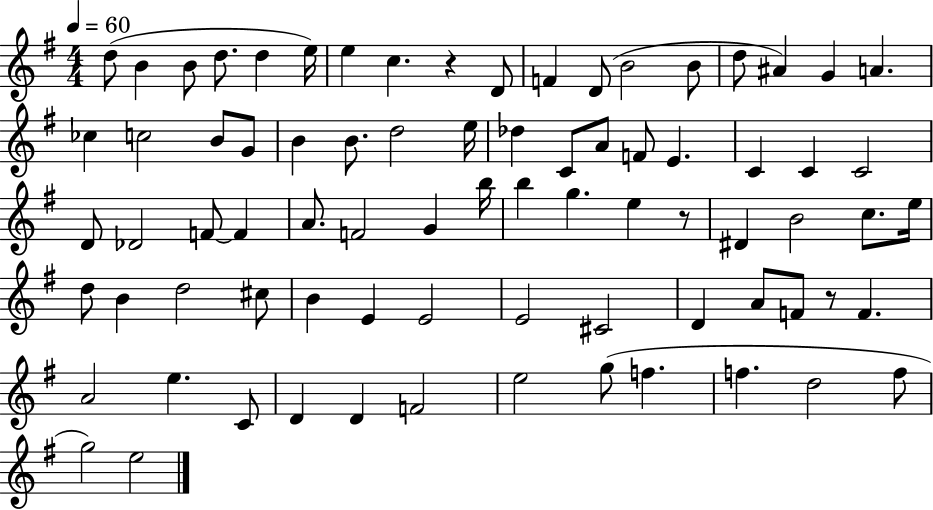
{
  \clef treble
  \numericTimeSignature
  \time 4/4
  \key g \major
  \tempo 4 = 60
  d''8( b'4 b'8 d''8. d''4 e''16) | e''4 c''4. r4 d'8 | f'4 d'8( b'2 b'8 | d''8 ais'4) g'4 a'4. | \break ces''4 c''2 b'8 g'8 | b'4 b'8. d''2 e''16 | des''4 c'8 a'8 f'8 e'4. | c'4 c'4 c'2 | \break d'8 des'2 f'8~ f'4 | a'8. f'2 g'4 b''16 | b''4 g''4. e''4 r8 | dis'4 b'2 c''8. e''16 | \break d''8 b'4 d''2 cis''8 | b'4 e'4 e'2 | e'2 cis'2 | d'4 a'8 f'8 r8 f'4. | \break a'2 e''4. c'8 | d'4 d'4 f'2 | e''2 g''8( f''4. | f''4. d''2 f''8 | \break g''2) e''2 | \bar "|."
}